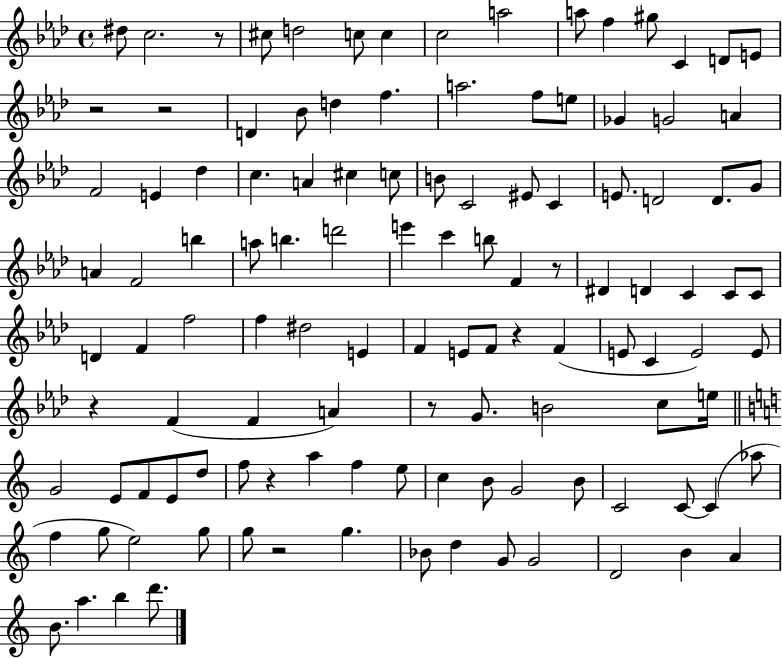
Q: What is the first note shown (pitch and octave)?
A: D#5